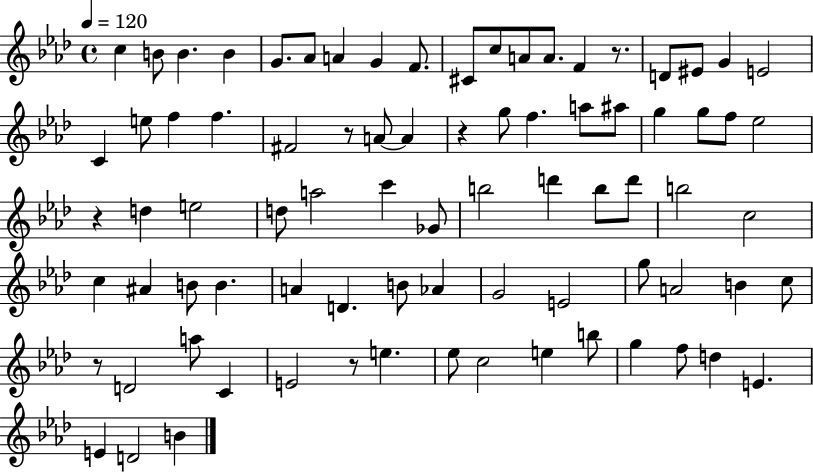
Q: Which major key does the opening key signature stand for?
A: Ab major